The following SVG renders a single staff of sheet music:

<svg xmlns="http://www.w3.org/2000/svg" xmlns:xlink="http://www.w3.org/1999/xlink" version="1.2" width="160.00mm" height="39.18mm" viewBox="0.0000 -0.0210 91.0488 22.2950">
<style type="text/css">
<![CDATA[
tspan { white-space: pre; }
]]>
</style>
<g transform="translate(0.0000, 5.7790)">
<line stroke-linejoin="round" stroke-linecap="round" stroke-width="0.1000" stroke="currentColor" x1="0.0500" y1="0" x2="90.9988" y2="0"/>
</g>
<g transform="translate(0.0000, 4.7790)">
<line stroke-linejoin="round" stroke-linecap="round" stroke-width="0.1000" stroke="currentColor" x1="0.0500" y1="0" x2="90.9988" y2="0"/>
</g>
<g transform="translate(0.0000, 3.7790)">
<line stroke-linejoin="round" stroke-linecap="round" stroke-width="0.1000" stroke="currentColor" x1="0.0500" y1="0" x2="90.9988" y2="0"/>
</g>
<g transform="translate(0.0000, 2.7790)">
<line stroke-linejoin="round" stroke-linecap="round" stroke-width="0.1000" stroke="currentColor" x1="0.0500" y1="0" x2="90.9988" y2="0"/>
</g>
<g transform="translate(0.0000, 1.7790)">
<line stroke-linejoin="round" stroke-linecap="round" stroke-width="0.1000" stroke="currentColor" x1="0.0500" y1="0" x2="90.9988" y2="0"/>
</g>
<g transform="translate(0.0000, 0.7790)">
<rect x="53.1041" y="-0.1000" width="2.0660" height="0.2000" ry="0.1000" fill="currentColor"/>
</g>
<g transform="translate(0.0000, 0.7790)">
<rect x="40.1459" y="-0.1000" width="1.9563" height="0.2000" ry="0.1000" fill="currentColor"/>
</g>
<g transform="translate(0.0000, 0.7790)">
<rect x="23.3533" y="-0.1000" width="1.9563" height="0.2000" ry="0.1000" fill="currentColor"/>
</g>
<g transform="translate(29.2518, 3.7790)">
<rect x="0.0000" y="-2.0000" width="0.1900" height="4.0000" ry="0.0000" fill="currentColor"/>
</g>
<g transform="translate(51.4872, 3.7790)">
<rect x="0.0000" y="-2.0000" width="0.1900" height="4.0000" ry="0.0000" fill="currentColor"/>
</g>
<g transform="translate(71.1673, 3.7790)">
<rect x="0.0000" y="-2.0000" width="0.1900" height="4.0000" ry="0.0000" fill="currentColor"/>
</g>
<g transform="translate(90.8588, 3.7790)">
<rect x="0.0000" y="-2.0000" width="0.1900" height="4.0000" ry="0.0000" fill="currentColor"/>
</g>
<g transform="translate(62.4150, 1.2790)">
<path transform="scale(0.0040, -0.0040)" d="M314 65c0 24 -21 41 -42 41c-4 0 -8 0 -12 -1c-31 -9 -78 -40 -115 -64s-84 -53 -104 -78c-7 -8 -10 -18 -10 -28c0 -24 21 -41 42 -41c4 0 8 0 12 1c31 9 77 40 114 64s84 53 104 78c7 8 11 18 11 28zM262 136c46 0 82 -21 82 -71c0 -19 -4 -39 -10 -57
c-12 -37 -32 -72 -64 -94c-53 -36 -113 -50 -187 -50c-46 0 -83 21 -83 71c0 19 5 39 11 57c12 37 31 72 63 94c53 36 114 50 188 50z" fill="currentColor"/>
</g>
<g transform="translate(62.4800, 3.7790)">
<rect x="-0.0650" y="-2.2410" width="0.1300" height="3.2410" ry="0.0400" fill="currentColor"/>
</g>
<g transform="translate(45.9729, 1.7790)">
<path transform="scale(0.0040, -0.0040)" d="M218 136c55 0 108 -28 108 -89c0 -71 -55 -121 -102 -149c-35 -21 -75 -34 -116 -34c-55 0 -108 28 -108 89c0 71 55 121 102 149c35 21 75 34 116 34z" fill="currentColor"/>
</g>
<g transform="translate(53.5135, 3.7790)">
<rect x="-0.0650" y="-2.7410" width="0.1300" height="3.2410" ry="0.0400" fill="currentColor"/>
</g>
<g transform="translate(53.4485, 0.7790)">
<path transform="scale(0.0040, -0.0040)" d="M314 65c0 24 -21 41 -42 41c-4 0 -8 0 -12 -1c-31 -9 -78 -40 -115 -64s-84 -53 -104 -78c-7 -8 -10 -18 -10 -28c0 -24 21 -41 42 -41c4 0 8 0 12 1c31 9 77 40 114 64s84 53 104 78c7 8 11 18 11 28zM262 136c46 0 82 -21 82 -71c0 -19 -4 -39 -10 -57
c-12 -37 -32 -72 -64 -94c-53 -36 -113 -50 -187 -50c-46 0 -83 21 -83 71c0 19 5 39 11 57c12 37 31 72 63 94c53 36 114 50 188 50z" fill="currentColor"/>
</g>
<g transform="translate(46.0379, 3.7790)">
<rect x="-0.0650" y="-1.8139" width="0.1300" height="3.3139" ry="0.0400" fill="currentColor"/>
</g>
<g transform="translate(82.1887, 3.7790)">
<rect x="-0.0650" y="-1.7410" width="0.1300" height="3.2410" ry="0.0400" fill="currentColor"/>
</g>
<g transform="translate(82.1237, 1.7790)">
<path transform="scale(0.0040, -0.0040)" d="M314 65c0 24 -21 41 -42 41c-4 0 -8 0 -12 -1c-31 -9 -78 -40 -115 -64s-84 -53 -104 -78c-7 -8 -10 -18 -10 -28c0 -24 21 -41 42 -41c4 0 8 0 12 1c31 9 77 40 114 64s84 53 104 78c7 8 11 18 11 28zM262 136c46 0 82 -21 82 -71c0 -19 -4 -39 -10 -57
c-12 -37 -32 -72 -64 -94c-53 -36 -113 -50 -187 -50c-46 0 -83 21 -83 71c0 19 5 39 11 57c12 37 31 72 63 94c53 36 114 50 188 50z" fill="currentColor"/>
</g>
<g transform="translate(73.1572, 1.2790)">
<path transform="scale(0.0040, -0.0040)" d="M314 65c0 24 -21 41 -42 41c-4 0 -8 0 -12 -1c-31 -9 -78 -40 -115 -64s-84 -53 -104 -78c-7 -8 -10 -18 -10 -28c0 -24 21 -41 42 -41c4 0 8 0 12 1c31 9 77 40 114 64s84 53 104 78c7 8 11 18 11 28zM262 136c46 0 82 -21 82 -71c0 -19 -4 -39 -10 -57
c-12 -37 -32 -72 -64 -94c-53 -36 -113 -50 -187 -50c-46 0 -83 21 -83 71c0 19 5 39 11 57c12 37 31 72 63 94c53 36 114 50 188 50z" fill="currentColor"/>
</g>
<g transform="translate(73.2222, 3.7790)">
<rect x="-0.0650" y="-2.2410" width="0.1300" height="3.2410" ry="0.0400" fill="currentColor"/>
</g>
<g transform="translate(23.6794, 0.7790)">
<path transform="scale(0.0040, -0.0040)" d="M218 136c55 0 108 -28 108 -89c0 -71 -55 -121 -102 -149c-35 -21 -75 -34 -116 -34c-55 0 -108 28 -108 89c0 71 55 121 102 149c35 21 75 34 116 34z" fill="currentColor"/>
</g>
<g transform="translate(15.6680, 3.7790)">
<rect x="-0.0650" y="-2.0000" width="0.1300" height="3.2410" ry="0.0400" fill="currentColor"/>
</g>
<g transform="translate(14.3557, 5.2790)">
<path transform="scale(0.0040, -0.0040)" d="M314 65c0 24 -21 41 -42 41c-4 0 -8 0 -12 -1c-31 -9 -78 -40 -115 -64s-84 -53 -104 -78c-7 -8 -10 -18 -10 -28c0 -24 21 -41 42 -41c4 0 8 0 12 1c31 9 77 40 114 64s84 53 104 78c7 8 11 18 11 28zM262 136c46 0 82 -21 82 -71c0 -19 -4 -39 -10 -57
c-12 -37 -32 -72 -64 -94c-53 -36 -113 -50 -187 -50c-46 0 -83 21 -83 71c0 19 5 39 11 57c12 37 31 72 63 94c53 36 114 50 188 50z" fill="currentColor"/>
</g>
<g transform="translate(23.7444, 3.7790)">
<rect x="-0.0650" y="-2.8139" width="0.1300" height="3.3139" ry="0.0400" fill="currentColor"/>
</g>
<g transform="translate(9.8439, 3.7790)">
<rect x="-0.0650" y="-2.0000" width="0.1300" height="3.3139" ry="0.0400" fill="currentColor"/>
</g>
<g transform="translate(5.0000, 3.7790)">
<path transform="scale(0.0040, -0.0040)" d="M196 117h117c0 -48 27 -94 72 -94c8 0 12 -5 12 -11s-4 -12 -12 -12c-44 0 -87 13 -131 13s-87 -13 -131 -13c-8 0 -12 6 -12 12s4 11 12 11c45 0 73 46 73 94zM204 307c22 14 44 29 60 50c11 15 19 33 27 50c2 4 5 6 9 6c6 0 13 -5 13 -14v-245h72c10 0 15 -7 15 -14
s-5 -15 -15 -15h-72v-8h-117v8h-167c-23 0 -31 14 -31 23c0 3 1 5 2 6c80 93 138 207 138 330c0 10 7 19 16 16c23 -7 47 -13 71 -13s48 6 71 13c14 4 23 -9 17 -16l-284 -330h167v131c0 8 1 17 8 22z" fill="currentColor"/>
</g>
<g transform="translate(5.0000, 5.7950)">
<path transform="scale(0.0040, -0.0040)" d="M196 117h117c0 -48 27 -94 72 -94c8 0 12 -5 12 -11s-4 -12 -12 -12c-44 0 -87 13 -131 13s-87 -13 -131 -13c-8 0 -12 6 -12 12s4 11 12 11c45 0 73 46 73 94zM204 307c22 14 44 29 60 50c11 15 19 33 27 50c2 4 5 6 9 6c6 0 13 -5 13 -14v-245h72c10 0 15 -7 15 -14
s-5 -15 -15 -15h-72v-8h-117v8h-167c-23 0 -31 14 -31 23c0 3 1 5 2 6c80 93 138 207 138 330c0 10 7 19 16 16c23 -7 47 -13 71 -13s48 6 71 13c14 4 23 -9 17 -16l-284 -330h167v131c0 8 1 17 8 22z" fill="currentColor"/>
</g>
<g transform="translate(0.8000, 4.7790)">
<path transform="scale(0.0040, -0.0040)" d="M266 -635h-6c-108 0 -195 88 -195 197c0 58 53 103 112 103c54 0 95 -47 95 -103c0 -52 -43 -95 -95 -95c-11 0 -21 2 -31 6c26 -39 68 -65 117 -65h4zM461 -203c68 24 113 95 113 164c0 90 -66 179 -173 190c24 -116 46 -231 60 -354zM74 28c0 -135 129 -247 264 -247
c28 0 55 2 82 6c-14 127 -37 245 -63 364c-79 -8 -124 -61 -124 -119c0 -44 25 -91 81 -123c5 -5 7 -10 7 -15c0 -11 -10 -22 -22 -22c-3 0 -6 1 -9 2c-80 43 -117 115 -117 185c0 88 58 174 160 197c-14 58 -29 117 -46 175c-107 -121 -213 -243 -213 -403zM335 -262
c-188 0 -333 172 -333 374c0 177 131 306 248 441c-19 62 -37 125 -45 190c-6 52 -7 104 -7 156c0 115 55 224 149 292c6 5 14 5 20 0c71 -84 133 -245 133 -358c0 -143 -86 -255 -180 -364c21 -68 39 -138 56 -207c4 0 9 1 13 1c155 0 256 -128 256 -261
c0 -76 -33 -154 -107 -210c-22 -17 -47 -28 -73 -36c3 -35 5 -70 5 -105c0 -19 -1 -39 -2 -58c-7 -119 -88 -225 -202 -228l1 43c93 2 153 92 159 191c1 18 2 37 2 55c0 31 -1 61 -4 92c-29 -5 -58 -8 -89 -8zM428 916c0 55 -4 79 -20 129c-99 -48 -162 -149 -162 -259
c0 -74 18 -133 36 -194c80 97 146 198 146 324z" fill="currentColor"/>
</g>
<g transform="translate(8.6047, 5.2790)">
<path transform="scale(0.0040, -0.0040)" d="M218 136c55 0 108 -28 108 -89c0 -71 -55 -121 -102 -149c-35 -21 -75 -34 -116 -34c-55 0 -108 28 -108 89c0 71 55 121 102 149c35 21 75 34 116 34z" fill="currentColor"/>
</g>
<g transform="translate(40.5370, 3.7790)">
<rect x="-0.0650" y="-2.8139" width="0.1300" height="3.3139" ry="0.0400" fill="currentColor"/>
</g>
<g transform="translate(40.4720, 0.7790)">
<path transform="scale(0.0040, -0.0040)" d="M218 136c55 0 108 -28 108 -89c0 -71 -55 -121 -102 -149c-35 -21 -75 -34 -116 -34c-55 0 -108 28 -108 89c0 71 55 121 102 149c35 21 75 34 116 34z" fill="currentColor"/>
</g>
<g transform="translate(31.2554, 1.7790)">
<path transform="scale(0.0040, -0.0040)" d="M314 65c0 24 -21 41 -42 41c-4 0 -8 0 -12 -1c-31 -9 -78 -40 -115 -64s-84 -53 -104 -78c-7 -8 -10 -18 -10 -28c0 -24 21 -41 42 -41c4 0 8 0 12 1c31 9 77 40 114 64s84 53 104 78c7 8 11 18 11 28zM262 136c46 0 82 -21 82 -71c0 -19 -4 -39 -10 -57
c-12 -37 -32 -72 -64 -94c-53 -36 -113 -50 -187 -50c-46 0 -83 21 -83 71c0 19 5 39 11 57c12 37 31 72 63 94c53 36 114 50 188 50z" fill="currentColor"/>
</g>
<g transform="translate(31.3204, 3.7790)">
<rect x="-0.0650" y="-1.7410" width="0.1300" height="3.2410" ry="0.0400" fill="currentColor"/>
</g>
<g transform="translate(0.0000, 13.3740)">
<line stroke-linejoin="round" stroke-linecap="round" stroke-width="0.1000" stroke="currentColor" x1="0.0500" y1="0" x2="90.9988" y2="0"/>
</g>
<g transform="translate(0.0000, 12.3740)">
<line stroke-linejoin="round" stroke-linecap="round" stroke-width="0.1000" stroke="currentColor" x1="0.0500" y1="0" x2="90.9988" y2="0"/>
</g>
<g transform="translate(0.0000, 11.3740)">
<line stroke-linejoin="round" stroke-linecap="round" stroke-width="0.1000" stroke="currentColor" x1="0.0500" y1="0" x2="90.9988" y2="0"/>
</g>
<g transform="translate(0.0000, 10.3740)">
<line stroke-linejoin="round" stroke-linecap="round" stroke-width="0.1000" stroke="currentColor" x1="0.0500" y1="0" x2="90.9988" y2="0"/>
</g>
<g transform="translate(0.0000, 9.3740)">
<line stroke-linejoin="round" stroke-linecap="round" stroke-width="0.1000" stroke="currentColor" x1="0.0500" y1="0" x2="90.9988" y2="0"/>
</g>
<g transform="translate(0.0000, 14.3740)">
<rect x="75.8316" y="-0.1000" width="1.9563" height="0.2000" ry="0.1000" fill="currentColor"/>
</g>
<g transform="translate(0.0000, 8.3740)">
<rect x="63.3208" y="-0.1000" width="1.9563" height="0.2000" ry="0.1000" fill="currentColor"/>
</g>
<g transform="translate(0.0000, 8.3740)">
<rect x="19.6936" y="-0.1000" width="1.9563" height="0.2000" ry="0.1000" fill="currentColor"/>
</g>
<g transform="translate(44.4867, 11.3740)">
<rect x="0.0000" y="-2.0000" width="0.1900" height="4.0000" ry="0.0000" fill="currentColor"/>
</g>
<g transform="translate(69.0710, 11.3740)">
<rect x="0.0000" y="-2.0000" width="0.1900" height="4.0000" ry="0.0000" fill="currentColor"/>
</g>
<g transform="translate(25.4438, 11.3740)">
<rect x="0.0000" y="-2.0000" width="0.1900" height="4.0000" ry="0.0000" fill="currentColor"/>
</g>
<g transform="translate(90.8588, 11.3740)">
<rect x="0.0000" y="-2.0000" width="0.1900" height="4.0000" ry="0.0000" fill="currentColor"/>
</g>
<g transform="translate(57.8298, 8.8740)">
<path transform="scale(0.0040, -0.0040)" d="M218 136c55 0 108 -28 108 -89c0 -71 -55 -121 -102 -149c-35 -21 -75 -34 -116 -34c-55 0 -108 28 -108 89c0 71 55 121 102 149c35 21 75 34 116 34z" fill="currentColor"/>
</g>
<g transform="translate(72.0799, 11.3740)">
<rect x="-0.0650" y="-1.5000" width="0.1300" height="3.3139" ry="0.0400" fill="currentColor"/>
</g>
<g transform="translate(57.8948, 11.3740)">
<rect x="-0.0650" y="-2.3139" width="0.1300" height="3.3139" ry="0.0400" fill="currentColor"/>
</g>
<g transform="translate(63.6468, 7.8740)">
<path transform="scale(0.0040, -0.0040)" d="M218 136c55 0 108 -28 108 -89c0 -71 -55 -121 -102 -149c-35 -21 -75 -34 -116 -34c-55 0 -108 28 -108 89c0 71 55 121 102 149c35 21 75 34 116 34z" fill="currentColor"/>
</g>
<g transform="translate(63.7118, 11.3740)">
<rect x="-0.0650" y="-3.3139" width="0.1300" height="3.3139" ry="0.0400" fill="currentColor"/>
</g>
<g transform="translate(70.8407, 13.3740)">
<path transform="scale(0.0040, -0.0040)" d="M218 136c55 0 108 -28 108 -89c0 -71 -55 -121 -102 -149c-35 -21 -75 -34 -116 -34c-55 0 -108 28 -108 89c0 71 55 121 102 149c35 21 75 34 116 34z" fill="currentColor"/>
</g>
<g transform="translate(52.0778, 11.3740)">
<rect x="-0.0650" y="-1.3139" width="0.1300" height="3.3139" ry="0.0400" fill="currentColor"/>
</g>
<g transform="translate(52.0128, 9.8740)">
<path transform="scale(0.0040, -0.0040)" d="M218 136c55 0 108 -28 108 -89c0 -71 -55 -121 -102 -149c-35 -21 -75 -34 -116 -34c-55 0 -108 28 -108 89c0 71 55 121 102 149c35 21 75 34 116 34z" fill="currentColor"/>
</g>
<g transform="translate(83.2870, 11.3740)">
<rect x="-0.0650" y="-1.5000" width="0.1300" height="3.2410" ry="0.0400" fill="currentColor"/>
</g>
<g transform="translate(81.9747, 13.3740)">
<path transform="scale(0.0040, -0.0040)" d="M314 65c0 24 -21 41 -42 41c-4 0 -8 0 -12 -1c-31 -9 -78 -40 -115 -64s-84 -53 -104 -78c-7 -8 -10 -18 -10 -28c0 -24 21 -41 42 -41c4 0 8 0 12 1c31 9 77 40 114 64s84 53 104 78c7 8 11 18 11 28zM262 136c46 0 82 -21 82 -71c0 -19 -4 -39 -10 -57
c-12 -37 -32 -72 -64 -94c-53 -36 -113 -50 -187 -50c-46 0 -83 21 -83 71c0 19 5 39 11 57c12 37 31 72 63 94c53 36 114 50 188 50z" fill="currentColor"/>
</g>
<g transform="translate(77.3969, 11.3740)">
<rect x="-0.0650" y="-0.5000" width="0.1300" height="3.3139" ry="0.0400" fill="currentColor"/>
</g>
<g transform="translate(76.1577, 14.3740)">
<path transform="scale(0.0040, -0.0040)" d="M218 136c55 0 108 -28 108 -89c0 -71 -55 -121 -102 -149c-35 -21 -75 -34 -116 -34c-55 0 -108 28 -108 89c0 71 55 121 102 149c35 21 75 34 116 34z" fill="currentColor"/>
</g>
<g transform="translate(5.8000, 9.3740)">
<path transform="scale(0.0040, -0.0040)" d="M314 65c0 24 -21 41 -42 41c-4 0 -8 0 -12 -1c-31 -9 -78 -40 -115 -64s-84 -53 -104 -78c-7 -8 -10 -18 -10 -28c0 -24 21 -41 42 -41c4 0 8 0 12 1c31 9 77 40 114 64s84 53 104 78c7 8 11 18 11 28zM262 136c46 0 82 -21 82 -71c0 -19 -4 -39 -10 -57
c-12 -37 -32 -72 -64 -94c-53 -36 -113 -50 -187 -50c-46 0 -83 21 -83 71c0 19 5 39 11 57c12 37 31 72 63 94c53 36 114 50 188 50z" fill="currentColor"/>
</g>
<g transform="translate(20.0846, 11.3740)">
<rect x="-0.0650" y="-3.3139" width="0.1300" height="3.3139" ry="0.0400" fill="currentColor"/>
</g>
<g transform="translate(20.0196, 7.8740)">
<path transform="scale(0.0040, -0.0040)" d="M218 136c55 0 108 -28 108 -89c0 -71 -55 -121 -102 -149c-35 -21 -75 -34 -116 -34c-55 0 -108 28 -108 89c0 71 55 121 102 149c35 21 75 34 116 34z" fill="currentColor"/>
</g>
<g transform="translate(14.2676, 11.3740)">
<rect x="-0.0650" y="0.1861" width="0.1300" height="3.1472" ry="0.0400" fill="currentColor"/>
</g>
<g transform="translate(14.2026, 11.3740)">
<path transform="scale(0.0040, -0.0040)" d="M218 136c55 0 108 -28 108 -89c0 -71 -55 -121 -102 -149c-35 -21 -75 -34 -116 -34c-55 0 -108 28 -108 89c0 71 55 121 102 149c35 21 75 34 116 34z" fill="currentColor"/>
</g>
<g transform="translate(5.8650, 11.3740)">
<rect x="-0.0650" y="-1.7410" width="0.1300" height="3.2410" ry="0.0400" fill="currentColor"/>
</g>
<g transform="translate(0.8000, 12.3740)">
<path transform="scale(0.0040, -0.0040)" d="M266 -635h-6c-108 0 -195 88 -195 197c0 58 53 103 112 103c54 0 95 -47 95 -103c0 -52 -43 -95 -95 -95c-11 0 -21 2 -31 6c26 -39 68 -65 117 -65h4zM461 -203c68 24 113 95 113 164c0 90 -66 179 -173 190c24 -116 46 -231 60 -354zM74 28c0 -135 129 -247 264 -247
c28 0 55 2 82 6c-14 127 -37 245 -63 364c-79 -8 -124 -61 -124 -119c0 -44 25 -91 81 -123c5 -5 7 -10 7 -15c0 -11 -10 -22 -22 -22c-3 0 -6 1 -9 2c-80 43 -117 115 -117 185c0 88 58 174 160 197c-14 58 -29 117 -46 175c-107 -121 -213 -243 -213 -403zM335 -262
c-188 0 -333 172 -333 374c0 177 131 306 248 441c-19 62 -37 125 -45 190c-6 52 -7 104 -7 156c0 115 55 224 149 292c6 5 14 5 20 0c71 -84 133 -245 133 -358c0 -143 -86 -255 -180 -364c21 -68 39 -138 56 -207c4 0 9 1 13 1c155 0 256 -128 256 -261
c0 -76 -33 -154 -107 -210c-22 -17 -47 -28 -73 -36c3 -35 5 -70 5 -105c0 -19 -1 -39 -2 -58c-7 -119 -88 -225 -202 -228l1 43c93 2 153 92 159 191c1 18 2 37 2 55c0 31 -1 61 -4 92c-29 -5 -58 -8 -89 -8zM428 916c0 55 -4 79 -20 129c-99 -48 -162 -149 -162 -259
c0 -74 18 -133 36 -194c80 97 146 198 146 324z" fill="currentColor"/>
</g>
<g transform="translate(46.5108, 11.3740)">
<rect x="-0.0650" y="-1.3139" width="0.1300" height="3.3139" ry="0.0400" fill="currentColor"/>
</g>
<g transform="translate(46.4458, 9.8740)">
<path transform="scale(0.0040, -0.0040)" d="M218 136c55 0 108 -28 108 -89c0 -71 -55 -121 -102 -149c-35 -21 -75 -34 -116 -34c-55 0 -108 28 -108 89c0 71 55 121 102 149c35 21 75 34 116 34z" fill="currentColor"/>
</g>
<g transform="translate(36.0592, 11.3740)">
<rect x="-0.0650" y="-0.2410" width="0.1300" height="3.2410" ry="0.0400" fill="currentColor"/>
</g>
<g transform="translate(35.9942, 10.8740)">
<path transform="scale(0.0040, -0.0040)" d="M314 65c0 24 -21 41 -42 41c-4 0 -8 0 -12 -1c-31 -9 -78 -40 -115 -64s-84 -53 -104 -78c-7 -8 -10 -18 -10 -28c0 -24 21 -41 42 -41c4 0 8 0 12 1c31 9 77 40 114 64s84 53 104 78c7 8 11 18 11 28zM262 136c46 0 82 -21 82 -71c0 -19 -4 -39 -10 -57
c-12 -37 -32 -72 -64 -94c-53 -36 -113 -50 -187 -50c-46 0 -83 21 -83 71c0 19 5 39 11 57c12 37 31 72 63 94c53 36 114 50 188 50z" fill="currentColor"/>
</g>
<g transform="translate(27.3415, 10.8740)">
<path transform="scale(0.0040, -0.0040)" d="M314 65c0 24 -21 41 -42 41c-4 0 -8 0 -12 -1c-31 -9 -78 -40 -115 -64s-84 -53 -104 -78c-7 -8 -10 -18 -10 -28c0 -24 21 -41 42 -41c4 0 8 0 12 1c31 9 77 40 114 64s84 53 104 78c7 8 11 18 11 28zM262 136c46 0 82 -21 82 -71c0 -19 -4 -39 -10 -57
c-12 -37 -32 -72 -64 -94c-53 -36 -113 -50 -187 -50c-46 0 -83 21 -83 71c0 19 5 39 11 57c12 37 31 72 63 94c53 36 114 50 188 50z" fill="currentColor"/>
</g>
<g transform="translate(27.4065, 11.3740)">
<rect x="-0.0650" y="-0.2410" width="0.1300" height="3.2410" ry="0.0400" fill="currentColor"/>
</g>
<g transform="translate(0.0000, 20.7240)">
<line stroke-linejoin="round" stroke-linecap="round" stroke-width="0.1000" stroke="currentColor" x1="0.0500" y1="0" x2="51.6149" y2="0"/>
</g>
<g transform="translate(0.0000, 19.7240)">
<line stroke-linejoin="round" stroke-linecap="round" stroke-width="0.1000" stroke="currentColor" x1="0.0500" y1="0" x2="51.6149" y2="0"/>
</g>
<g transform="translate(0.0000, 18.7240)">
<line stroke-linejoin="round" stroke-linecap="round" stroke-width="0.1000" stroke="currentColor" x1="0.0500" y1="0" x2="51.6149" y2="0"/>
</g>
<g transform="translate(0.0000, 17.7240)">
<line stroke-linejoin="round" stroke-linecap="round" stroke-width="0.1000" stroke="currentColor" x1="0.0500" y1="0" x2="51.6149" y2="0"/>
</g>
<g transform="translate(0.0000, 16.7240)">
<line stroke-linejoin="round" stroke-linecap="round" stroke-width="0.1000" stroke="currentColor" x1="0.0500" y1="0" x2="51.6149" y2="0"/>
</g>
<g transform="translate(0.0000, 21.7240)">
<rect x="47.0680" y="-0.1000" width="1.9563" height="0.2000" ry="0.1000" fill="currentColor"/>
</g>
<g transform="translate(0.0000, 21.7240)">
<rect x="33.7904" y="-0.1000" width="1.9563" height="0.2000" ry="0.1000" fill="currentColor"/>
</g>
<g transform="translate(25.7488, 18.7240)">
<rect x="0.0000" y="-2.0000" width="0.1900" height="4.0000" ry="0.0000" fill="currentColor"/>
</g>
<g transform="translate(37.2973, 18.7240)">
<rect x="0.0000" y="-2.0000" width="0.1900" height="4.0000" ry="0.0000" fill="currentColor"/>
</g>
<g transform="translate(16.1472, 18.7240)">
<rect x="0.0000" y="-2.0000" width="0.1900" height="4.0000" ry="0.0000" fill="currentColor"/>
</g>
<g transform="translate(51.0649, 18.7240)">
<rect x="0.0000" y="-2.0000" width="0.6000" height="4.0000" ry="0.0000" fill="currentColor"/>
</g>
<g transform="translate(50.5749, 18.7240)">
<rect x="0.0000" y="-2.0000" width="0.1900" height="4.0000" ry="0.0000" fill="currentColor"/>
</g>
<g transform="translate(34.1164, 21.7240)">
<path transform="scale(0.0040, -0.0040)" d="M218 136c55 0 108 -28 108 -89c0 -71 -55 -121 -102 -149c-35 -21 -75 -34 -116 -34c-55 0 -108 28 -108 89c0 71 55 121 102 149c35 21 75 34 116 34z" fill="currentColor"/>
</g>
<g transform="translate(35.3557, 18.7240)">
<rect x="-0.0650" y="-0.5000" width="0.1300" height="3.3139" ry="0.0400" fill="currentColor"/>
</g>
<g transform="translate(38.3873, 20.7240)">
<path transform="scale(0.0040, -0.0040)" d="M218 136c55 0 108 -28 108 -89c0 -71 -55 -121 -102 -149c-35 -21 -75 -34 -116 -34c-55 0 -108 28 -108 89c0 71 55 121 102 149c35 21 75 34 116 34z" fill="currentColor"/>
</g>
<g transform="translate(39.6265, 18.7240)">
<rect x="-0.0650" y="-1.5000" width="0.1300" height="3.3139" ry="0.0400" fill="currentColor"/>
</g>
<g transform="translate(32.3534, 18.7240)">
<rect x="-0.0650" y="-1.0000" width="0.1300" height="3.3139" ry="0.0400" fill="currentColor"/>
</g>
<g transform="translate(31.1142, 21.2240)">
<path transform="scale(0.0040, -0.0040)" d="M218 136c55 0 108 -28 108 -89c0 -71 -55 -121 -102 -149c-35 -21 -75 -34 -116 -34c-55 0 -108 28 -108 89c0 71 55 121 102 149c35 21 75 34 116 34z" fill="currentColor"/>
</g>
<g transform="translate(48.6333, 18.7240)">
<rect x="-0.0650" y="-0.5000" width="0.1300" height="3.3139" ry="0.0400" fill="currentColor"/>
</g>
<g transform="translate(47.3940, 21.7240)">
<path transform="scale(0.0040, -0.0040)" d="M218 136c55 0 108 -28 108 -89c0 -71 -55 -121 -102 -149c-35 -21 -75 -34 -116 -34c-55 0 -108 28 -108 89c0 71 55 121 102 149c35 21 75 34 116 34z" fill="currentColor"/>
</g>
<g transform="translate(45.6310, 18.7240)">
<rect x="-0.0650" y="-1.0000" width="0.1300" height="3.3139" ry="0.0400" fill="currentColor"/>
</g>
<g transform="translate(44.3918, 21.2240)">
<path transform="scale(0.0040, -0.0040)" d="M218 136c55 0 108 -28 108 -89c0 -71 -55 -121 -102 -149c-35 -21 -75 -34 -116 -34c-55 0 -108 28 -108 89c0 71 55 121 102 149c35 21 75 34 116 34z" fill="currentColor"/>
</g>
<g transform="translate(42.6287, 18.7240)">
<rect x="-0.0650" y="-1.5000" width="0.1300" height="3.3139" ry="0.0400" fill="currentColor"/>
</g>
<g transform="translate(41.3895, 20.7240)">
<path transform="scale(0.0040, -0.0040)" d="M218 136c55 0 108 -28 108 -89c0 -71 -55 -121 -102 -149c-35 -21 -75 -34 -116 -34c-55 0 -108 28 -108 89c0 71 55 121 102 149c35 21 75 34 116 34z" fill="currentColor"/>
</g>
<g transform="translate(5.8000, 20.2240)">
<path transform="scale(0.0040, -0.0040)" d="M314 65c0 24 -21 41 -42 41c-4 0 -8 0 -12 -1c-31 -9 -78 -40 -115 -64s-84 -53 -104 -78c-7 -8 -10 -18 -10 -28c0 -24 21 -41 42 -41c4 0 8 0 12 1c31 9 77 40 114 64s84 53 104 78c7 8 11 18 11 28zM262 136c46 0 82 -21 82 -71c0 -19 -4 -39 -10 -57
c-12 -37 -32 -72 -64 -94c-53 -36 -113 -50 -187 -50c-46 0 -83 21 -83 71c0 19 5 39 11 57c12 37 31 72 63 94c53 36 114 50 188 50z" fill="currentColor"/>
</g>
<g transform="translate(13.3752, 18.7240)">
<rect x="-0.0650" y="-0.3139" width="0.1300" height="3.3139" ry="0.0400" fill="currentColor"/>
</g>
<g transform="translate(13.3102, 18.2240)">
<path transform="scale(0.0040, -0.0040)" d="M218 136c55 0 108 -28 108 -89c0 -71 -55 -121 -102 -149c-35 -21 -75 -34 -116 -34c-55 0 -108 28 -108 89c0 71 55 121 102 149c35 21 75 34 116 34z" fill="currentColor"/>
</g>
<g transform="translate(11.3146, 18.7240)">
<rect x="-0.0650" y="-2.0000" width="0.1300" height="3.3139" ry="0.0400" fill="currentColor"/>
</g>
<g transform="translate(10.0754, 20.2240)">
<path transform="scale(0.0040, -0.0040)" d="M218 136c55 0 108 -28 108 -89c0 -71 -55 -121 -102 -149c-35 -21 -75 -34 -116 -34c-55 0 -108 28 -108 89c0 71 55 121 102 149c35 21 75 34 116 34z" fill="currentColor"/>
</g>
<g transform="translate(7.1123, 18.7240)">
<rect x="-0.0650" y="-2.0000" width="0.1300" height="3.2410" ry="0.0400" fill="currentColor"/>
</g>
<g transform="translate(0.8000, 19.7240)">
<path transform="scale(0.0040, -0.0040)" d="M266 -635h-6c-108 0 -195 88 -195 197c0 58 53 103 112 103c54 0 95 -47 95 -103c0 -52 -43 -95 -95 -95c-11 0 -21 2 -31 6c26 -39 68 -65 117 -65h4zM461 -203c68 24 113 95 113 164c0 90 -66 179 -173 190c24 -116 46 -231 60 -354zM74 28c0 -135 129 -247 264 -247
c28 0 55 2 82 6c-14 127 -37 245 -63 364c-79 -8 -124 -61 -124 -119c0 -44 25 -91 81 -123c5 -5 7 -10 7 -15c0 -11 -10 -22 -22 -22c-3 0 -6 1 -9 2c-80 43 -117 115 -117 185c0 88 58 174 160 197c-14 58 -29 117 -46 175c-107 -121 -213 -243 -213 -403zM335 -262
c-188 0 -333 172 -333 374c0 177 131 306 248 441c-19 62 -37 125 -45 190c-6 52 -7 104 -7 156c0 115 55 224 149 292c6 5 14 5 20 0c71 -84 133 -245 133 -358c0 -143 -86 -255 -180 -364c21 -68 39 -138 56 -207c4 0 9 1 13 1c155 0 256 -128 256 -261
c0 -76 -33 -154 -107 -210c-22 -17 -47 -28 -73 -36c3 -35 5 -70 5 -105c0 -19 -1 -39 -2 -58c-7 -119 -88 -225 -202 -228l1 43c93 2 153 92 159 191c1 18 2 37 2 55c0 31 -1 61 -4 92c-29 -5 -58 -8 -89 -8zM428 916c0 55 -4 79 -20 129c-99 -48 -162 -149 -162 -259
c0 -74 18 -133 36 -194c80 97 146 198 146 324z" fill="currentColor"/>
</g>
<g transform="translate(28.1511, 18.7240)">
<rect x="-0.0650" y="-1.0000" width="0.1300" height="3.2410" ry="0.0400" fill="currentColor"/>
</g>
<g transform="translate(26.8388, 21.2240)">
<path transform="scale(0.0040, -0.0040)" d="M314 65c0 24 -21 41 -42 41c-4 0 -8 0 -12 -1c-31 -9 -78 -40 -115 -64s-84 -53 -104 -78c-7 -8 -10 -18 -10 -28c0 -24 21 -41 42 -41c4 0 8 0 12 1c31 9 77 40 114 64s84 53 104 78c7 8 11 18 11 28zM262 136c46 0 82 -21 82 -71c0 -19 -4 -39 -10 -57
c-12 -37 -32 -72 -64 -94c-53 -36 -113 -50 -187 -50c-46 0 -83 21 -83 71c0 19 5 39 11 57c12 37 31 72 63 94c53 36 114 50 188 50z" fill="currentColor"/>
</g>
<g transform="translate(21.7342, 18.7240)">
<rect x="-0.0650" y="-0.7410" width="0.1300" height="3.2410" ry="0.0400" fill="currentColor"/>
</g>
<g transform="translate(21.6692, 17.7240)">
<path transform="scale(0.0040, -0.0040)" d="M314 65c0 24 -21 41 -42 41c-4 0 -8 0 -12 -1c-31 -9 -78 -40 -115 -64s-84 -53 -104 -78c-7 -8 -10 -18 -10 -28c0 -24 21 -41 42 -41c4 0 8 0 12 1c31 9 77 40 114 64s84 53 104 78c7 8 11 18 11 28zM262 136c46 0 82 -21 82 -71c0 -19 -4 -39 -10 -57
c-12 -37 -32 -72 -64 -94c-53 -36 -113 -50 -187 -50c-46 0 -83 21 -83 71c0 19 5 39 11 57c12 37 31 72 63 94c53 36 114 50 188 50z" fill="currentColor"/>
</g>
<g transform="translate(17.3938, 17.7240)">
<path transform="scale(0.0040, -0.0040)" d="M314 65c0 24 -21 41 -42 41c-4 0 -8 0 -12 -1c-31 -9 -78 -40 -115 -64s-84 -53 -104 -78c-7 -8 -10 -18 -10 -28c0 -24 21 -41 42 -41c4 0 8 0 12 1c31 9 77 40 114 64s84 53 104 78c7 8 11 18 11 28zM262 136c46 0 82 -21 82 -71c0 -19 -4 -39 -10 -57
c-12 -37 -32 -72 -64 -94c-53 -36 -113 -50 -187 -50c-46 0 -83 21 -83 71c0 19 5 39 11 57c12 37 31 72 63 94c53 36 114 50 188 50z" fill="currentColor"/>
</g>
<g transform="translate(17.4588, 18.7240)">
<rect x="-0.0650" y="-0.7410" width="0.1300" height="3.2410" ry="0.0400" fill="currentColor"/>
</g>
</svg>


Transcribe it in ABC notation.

X:1
T:
M:4/4
L:1/8
K:C
F2 F4 a2 | f4 a2 f2 | a4 g4 | g4 f4 |
f4 B2 b2 | c4 c4 | e2 e2 g2 b2 | E2 C2 E4 |
F4 F2 c2 | d4 d4 | D4 D2 C2 | E2 E2 D2 C2 |]